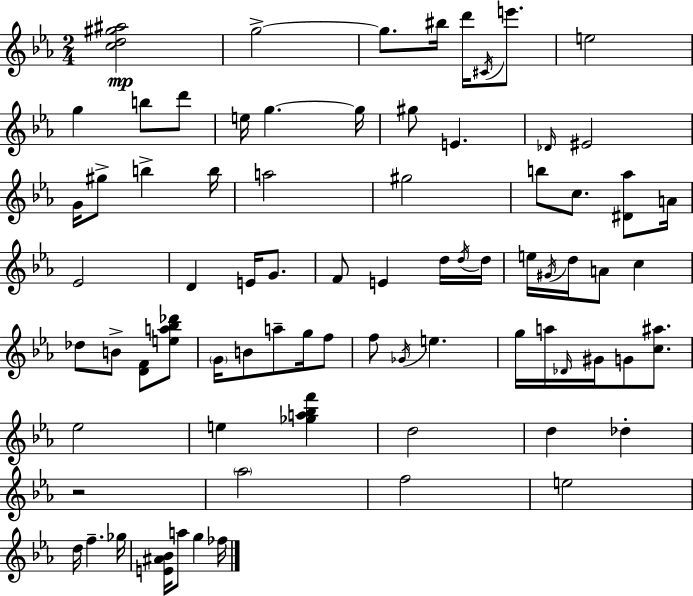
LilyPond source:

{
  \clef treble
  \numericTimeSignature
  \time 2/4
  \key ees \major
  <c'' d'' gis'' ais''>2\mp | g''2->~ | g''8. bis''16 d'''16 \acciaccatura { cis'16 } e'''8. | e''2 | \break g''4 b''8 d'''8 | e''16 g''4.~ g''16 | gis''8 e'4. | \grace { des'16 } eis'2 | \break g'16 gis''8-> b''4-> b''16 | a''2 | gis''2 | b''8 c''8. <dis' aes''>8 a'16 | \break ees'2 | d'4 e'16 g'8. | f'8 e'4 d''16 \acciaccatura { d''16 } d''16 | e''16 \acciaccatura { gis'16 } d''16 a'8 c''4 | \break des''8 b'8-> <d' f'>8 <e'' a'' bes'' des'''>8 | \parenthesize g'16 b'8 a''8-- g''16 f''8 | f''8 \acciaccatura { ges'16 } e''4. | g''16 a''16 \grace { des'16 } gis'16 g'8 <c'' ais''>8. | \break ees''2 | e''4 <ges'' a'' bes'' f'''>4 | d''2 | d''4 des''4-. | \break r2 | \parenthesize aes''2 | f''2 | e''2 | \break d''16 f''4.-- ges''16 | <e' ais' bes'>16 a''8 g''4 fes''16 | \bar "|."
}